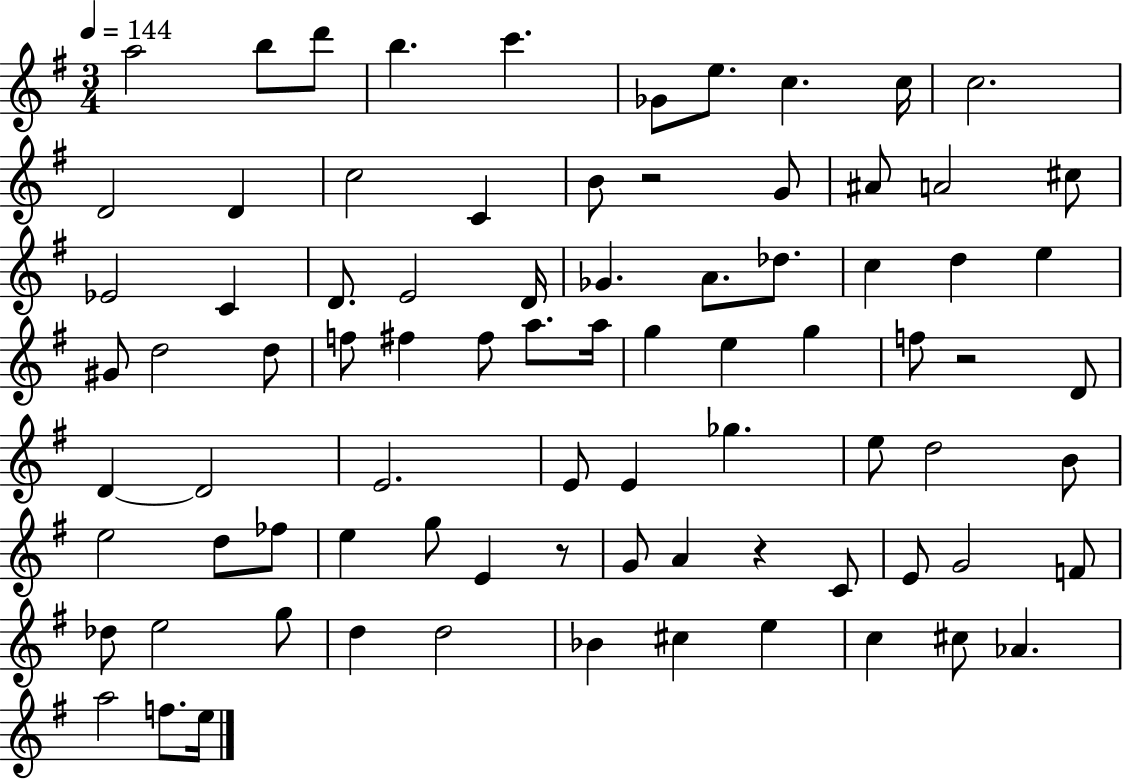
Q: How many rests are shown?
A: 4